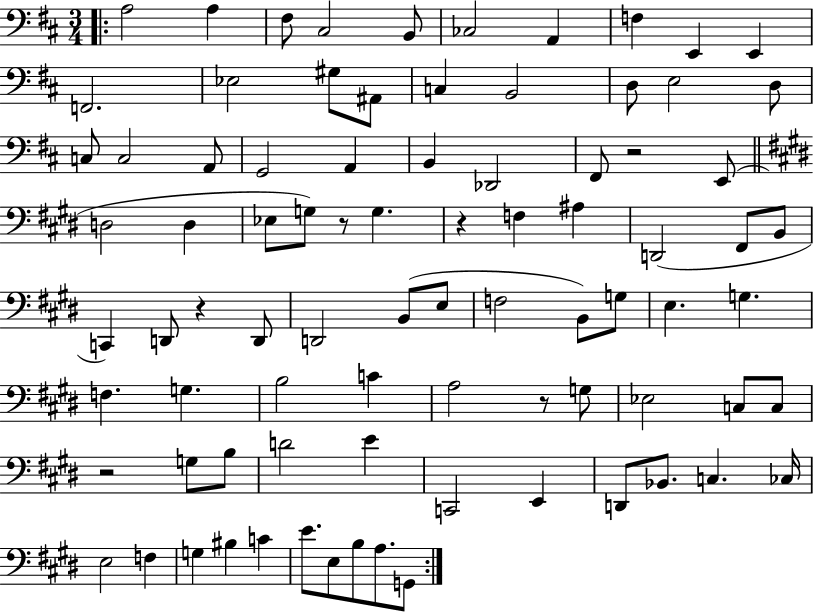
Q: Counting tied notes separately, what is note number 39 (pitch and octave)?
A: C2